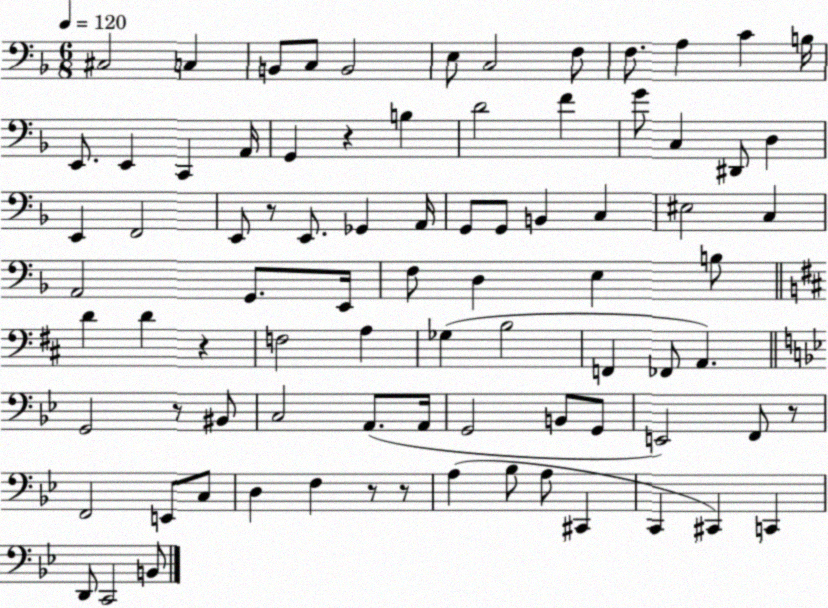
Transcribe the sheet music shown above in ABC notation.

X:1
T:
M:6/8
L:1/8
Q:1/4=120
K:F clef=bass
^C,4 =C,2 | =B,, C, =B,,4 | E, C,4 F, | F,3/2 A,2 C2 =B,/2 |
E,,3/2 E,,2 C,,2 A,,/2 | G,,2 z2 =B,2 | D4 F2 | G C,2 ^D,, =D,2 |
E,,2 F,,4 | E,, z E,,3/2 _G,,2 A,,/2 | G,, G,, =B,,2 C,2 | ^E,4 C,2 |
A,,4 G,,3/2 E,,/2 | F, D,2 E,2 =B, ||
K:D clef=bass
D2 D2 z2 | =F,4 A,2 | (_G,2 B,4 | =F,,2 _F,, A,,3) ||
K:Bb clef=bass
G,,4 z ^B,, | C,4 (A,,3/2 A,,/2 | G,,4 =B,, G,, | =E,,4) F,, z |
F,,4 =E,, C, | D,2 F,2 z z | (A,2 B, A, ^C,,2 | C,,2 ^C,,2) =C,,2 |
D,, C,,4 =B,, |]